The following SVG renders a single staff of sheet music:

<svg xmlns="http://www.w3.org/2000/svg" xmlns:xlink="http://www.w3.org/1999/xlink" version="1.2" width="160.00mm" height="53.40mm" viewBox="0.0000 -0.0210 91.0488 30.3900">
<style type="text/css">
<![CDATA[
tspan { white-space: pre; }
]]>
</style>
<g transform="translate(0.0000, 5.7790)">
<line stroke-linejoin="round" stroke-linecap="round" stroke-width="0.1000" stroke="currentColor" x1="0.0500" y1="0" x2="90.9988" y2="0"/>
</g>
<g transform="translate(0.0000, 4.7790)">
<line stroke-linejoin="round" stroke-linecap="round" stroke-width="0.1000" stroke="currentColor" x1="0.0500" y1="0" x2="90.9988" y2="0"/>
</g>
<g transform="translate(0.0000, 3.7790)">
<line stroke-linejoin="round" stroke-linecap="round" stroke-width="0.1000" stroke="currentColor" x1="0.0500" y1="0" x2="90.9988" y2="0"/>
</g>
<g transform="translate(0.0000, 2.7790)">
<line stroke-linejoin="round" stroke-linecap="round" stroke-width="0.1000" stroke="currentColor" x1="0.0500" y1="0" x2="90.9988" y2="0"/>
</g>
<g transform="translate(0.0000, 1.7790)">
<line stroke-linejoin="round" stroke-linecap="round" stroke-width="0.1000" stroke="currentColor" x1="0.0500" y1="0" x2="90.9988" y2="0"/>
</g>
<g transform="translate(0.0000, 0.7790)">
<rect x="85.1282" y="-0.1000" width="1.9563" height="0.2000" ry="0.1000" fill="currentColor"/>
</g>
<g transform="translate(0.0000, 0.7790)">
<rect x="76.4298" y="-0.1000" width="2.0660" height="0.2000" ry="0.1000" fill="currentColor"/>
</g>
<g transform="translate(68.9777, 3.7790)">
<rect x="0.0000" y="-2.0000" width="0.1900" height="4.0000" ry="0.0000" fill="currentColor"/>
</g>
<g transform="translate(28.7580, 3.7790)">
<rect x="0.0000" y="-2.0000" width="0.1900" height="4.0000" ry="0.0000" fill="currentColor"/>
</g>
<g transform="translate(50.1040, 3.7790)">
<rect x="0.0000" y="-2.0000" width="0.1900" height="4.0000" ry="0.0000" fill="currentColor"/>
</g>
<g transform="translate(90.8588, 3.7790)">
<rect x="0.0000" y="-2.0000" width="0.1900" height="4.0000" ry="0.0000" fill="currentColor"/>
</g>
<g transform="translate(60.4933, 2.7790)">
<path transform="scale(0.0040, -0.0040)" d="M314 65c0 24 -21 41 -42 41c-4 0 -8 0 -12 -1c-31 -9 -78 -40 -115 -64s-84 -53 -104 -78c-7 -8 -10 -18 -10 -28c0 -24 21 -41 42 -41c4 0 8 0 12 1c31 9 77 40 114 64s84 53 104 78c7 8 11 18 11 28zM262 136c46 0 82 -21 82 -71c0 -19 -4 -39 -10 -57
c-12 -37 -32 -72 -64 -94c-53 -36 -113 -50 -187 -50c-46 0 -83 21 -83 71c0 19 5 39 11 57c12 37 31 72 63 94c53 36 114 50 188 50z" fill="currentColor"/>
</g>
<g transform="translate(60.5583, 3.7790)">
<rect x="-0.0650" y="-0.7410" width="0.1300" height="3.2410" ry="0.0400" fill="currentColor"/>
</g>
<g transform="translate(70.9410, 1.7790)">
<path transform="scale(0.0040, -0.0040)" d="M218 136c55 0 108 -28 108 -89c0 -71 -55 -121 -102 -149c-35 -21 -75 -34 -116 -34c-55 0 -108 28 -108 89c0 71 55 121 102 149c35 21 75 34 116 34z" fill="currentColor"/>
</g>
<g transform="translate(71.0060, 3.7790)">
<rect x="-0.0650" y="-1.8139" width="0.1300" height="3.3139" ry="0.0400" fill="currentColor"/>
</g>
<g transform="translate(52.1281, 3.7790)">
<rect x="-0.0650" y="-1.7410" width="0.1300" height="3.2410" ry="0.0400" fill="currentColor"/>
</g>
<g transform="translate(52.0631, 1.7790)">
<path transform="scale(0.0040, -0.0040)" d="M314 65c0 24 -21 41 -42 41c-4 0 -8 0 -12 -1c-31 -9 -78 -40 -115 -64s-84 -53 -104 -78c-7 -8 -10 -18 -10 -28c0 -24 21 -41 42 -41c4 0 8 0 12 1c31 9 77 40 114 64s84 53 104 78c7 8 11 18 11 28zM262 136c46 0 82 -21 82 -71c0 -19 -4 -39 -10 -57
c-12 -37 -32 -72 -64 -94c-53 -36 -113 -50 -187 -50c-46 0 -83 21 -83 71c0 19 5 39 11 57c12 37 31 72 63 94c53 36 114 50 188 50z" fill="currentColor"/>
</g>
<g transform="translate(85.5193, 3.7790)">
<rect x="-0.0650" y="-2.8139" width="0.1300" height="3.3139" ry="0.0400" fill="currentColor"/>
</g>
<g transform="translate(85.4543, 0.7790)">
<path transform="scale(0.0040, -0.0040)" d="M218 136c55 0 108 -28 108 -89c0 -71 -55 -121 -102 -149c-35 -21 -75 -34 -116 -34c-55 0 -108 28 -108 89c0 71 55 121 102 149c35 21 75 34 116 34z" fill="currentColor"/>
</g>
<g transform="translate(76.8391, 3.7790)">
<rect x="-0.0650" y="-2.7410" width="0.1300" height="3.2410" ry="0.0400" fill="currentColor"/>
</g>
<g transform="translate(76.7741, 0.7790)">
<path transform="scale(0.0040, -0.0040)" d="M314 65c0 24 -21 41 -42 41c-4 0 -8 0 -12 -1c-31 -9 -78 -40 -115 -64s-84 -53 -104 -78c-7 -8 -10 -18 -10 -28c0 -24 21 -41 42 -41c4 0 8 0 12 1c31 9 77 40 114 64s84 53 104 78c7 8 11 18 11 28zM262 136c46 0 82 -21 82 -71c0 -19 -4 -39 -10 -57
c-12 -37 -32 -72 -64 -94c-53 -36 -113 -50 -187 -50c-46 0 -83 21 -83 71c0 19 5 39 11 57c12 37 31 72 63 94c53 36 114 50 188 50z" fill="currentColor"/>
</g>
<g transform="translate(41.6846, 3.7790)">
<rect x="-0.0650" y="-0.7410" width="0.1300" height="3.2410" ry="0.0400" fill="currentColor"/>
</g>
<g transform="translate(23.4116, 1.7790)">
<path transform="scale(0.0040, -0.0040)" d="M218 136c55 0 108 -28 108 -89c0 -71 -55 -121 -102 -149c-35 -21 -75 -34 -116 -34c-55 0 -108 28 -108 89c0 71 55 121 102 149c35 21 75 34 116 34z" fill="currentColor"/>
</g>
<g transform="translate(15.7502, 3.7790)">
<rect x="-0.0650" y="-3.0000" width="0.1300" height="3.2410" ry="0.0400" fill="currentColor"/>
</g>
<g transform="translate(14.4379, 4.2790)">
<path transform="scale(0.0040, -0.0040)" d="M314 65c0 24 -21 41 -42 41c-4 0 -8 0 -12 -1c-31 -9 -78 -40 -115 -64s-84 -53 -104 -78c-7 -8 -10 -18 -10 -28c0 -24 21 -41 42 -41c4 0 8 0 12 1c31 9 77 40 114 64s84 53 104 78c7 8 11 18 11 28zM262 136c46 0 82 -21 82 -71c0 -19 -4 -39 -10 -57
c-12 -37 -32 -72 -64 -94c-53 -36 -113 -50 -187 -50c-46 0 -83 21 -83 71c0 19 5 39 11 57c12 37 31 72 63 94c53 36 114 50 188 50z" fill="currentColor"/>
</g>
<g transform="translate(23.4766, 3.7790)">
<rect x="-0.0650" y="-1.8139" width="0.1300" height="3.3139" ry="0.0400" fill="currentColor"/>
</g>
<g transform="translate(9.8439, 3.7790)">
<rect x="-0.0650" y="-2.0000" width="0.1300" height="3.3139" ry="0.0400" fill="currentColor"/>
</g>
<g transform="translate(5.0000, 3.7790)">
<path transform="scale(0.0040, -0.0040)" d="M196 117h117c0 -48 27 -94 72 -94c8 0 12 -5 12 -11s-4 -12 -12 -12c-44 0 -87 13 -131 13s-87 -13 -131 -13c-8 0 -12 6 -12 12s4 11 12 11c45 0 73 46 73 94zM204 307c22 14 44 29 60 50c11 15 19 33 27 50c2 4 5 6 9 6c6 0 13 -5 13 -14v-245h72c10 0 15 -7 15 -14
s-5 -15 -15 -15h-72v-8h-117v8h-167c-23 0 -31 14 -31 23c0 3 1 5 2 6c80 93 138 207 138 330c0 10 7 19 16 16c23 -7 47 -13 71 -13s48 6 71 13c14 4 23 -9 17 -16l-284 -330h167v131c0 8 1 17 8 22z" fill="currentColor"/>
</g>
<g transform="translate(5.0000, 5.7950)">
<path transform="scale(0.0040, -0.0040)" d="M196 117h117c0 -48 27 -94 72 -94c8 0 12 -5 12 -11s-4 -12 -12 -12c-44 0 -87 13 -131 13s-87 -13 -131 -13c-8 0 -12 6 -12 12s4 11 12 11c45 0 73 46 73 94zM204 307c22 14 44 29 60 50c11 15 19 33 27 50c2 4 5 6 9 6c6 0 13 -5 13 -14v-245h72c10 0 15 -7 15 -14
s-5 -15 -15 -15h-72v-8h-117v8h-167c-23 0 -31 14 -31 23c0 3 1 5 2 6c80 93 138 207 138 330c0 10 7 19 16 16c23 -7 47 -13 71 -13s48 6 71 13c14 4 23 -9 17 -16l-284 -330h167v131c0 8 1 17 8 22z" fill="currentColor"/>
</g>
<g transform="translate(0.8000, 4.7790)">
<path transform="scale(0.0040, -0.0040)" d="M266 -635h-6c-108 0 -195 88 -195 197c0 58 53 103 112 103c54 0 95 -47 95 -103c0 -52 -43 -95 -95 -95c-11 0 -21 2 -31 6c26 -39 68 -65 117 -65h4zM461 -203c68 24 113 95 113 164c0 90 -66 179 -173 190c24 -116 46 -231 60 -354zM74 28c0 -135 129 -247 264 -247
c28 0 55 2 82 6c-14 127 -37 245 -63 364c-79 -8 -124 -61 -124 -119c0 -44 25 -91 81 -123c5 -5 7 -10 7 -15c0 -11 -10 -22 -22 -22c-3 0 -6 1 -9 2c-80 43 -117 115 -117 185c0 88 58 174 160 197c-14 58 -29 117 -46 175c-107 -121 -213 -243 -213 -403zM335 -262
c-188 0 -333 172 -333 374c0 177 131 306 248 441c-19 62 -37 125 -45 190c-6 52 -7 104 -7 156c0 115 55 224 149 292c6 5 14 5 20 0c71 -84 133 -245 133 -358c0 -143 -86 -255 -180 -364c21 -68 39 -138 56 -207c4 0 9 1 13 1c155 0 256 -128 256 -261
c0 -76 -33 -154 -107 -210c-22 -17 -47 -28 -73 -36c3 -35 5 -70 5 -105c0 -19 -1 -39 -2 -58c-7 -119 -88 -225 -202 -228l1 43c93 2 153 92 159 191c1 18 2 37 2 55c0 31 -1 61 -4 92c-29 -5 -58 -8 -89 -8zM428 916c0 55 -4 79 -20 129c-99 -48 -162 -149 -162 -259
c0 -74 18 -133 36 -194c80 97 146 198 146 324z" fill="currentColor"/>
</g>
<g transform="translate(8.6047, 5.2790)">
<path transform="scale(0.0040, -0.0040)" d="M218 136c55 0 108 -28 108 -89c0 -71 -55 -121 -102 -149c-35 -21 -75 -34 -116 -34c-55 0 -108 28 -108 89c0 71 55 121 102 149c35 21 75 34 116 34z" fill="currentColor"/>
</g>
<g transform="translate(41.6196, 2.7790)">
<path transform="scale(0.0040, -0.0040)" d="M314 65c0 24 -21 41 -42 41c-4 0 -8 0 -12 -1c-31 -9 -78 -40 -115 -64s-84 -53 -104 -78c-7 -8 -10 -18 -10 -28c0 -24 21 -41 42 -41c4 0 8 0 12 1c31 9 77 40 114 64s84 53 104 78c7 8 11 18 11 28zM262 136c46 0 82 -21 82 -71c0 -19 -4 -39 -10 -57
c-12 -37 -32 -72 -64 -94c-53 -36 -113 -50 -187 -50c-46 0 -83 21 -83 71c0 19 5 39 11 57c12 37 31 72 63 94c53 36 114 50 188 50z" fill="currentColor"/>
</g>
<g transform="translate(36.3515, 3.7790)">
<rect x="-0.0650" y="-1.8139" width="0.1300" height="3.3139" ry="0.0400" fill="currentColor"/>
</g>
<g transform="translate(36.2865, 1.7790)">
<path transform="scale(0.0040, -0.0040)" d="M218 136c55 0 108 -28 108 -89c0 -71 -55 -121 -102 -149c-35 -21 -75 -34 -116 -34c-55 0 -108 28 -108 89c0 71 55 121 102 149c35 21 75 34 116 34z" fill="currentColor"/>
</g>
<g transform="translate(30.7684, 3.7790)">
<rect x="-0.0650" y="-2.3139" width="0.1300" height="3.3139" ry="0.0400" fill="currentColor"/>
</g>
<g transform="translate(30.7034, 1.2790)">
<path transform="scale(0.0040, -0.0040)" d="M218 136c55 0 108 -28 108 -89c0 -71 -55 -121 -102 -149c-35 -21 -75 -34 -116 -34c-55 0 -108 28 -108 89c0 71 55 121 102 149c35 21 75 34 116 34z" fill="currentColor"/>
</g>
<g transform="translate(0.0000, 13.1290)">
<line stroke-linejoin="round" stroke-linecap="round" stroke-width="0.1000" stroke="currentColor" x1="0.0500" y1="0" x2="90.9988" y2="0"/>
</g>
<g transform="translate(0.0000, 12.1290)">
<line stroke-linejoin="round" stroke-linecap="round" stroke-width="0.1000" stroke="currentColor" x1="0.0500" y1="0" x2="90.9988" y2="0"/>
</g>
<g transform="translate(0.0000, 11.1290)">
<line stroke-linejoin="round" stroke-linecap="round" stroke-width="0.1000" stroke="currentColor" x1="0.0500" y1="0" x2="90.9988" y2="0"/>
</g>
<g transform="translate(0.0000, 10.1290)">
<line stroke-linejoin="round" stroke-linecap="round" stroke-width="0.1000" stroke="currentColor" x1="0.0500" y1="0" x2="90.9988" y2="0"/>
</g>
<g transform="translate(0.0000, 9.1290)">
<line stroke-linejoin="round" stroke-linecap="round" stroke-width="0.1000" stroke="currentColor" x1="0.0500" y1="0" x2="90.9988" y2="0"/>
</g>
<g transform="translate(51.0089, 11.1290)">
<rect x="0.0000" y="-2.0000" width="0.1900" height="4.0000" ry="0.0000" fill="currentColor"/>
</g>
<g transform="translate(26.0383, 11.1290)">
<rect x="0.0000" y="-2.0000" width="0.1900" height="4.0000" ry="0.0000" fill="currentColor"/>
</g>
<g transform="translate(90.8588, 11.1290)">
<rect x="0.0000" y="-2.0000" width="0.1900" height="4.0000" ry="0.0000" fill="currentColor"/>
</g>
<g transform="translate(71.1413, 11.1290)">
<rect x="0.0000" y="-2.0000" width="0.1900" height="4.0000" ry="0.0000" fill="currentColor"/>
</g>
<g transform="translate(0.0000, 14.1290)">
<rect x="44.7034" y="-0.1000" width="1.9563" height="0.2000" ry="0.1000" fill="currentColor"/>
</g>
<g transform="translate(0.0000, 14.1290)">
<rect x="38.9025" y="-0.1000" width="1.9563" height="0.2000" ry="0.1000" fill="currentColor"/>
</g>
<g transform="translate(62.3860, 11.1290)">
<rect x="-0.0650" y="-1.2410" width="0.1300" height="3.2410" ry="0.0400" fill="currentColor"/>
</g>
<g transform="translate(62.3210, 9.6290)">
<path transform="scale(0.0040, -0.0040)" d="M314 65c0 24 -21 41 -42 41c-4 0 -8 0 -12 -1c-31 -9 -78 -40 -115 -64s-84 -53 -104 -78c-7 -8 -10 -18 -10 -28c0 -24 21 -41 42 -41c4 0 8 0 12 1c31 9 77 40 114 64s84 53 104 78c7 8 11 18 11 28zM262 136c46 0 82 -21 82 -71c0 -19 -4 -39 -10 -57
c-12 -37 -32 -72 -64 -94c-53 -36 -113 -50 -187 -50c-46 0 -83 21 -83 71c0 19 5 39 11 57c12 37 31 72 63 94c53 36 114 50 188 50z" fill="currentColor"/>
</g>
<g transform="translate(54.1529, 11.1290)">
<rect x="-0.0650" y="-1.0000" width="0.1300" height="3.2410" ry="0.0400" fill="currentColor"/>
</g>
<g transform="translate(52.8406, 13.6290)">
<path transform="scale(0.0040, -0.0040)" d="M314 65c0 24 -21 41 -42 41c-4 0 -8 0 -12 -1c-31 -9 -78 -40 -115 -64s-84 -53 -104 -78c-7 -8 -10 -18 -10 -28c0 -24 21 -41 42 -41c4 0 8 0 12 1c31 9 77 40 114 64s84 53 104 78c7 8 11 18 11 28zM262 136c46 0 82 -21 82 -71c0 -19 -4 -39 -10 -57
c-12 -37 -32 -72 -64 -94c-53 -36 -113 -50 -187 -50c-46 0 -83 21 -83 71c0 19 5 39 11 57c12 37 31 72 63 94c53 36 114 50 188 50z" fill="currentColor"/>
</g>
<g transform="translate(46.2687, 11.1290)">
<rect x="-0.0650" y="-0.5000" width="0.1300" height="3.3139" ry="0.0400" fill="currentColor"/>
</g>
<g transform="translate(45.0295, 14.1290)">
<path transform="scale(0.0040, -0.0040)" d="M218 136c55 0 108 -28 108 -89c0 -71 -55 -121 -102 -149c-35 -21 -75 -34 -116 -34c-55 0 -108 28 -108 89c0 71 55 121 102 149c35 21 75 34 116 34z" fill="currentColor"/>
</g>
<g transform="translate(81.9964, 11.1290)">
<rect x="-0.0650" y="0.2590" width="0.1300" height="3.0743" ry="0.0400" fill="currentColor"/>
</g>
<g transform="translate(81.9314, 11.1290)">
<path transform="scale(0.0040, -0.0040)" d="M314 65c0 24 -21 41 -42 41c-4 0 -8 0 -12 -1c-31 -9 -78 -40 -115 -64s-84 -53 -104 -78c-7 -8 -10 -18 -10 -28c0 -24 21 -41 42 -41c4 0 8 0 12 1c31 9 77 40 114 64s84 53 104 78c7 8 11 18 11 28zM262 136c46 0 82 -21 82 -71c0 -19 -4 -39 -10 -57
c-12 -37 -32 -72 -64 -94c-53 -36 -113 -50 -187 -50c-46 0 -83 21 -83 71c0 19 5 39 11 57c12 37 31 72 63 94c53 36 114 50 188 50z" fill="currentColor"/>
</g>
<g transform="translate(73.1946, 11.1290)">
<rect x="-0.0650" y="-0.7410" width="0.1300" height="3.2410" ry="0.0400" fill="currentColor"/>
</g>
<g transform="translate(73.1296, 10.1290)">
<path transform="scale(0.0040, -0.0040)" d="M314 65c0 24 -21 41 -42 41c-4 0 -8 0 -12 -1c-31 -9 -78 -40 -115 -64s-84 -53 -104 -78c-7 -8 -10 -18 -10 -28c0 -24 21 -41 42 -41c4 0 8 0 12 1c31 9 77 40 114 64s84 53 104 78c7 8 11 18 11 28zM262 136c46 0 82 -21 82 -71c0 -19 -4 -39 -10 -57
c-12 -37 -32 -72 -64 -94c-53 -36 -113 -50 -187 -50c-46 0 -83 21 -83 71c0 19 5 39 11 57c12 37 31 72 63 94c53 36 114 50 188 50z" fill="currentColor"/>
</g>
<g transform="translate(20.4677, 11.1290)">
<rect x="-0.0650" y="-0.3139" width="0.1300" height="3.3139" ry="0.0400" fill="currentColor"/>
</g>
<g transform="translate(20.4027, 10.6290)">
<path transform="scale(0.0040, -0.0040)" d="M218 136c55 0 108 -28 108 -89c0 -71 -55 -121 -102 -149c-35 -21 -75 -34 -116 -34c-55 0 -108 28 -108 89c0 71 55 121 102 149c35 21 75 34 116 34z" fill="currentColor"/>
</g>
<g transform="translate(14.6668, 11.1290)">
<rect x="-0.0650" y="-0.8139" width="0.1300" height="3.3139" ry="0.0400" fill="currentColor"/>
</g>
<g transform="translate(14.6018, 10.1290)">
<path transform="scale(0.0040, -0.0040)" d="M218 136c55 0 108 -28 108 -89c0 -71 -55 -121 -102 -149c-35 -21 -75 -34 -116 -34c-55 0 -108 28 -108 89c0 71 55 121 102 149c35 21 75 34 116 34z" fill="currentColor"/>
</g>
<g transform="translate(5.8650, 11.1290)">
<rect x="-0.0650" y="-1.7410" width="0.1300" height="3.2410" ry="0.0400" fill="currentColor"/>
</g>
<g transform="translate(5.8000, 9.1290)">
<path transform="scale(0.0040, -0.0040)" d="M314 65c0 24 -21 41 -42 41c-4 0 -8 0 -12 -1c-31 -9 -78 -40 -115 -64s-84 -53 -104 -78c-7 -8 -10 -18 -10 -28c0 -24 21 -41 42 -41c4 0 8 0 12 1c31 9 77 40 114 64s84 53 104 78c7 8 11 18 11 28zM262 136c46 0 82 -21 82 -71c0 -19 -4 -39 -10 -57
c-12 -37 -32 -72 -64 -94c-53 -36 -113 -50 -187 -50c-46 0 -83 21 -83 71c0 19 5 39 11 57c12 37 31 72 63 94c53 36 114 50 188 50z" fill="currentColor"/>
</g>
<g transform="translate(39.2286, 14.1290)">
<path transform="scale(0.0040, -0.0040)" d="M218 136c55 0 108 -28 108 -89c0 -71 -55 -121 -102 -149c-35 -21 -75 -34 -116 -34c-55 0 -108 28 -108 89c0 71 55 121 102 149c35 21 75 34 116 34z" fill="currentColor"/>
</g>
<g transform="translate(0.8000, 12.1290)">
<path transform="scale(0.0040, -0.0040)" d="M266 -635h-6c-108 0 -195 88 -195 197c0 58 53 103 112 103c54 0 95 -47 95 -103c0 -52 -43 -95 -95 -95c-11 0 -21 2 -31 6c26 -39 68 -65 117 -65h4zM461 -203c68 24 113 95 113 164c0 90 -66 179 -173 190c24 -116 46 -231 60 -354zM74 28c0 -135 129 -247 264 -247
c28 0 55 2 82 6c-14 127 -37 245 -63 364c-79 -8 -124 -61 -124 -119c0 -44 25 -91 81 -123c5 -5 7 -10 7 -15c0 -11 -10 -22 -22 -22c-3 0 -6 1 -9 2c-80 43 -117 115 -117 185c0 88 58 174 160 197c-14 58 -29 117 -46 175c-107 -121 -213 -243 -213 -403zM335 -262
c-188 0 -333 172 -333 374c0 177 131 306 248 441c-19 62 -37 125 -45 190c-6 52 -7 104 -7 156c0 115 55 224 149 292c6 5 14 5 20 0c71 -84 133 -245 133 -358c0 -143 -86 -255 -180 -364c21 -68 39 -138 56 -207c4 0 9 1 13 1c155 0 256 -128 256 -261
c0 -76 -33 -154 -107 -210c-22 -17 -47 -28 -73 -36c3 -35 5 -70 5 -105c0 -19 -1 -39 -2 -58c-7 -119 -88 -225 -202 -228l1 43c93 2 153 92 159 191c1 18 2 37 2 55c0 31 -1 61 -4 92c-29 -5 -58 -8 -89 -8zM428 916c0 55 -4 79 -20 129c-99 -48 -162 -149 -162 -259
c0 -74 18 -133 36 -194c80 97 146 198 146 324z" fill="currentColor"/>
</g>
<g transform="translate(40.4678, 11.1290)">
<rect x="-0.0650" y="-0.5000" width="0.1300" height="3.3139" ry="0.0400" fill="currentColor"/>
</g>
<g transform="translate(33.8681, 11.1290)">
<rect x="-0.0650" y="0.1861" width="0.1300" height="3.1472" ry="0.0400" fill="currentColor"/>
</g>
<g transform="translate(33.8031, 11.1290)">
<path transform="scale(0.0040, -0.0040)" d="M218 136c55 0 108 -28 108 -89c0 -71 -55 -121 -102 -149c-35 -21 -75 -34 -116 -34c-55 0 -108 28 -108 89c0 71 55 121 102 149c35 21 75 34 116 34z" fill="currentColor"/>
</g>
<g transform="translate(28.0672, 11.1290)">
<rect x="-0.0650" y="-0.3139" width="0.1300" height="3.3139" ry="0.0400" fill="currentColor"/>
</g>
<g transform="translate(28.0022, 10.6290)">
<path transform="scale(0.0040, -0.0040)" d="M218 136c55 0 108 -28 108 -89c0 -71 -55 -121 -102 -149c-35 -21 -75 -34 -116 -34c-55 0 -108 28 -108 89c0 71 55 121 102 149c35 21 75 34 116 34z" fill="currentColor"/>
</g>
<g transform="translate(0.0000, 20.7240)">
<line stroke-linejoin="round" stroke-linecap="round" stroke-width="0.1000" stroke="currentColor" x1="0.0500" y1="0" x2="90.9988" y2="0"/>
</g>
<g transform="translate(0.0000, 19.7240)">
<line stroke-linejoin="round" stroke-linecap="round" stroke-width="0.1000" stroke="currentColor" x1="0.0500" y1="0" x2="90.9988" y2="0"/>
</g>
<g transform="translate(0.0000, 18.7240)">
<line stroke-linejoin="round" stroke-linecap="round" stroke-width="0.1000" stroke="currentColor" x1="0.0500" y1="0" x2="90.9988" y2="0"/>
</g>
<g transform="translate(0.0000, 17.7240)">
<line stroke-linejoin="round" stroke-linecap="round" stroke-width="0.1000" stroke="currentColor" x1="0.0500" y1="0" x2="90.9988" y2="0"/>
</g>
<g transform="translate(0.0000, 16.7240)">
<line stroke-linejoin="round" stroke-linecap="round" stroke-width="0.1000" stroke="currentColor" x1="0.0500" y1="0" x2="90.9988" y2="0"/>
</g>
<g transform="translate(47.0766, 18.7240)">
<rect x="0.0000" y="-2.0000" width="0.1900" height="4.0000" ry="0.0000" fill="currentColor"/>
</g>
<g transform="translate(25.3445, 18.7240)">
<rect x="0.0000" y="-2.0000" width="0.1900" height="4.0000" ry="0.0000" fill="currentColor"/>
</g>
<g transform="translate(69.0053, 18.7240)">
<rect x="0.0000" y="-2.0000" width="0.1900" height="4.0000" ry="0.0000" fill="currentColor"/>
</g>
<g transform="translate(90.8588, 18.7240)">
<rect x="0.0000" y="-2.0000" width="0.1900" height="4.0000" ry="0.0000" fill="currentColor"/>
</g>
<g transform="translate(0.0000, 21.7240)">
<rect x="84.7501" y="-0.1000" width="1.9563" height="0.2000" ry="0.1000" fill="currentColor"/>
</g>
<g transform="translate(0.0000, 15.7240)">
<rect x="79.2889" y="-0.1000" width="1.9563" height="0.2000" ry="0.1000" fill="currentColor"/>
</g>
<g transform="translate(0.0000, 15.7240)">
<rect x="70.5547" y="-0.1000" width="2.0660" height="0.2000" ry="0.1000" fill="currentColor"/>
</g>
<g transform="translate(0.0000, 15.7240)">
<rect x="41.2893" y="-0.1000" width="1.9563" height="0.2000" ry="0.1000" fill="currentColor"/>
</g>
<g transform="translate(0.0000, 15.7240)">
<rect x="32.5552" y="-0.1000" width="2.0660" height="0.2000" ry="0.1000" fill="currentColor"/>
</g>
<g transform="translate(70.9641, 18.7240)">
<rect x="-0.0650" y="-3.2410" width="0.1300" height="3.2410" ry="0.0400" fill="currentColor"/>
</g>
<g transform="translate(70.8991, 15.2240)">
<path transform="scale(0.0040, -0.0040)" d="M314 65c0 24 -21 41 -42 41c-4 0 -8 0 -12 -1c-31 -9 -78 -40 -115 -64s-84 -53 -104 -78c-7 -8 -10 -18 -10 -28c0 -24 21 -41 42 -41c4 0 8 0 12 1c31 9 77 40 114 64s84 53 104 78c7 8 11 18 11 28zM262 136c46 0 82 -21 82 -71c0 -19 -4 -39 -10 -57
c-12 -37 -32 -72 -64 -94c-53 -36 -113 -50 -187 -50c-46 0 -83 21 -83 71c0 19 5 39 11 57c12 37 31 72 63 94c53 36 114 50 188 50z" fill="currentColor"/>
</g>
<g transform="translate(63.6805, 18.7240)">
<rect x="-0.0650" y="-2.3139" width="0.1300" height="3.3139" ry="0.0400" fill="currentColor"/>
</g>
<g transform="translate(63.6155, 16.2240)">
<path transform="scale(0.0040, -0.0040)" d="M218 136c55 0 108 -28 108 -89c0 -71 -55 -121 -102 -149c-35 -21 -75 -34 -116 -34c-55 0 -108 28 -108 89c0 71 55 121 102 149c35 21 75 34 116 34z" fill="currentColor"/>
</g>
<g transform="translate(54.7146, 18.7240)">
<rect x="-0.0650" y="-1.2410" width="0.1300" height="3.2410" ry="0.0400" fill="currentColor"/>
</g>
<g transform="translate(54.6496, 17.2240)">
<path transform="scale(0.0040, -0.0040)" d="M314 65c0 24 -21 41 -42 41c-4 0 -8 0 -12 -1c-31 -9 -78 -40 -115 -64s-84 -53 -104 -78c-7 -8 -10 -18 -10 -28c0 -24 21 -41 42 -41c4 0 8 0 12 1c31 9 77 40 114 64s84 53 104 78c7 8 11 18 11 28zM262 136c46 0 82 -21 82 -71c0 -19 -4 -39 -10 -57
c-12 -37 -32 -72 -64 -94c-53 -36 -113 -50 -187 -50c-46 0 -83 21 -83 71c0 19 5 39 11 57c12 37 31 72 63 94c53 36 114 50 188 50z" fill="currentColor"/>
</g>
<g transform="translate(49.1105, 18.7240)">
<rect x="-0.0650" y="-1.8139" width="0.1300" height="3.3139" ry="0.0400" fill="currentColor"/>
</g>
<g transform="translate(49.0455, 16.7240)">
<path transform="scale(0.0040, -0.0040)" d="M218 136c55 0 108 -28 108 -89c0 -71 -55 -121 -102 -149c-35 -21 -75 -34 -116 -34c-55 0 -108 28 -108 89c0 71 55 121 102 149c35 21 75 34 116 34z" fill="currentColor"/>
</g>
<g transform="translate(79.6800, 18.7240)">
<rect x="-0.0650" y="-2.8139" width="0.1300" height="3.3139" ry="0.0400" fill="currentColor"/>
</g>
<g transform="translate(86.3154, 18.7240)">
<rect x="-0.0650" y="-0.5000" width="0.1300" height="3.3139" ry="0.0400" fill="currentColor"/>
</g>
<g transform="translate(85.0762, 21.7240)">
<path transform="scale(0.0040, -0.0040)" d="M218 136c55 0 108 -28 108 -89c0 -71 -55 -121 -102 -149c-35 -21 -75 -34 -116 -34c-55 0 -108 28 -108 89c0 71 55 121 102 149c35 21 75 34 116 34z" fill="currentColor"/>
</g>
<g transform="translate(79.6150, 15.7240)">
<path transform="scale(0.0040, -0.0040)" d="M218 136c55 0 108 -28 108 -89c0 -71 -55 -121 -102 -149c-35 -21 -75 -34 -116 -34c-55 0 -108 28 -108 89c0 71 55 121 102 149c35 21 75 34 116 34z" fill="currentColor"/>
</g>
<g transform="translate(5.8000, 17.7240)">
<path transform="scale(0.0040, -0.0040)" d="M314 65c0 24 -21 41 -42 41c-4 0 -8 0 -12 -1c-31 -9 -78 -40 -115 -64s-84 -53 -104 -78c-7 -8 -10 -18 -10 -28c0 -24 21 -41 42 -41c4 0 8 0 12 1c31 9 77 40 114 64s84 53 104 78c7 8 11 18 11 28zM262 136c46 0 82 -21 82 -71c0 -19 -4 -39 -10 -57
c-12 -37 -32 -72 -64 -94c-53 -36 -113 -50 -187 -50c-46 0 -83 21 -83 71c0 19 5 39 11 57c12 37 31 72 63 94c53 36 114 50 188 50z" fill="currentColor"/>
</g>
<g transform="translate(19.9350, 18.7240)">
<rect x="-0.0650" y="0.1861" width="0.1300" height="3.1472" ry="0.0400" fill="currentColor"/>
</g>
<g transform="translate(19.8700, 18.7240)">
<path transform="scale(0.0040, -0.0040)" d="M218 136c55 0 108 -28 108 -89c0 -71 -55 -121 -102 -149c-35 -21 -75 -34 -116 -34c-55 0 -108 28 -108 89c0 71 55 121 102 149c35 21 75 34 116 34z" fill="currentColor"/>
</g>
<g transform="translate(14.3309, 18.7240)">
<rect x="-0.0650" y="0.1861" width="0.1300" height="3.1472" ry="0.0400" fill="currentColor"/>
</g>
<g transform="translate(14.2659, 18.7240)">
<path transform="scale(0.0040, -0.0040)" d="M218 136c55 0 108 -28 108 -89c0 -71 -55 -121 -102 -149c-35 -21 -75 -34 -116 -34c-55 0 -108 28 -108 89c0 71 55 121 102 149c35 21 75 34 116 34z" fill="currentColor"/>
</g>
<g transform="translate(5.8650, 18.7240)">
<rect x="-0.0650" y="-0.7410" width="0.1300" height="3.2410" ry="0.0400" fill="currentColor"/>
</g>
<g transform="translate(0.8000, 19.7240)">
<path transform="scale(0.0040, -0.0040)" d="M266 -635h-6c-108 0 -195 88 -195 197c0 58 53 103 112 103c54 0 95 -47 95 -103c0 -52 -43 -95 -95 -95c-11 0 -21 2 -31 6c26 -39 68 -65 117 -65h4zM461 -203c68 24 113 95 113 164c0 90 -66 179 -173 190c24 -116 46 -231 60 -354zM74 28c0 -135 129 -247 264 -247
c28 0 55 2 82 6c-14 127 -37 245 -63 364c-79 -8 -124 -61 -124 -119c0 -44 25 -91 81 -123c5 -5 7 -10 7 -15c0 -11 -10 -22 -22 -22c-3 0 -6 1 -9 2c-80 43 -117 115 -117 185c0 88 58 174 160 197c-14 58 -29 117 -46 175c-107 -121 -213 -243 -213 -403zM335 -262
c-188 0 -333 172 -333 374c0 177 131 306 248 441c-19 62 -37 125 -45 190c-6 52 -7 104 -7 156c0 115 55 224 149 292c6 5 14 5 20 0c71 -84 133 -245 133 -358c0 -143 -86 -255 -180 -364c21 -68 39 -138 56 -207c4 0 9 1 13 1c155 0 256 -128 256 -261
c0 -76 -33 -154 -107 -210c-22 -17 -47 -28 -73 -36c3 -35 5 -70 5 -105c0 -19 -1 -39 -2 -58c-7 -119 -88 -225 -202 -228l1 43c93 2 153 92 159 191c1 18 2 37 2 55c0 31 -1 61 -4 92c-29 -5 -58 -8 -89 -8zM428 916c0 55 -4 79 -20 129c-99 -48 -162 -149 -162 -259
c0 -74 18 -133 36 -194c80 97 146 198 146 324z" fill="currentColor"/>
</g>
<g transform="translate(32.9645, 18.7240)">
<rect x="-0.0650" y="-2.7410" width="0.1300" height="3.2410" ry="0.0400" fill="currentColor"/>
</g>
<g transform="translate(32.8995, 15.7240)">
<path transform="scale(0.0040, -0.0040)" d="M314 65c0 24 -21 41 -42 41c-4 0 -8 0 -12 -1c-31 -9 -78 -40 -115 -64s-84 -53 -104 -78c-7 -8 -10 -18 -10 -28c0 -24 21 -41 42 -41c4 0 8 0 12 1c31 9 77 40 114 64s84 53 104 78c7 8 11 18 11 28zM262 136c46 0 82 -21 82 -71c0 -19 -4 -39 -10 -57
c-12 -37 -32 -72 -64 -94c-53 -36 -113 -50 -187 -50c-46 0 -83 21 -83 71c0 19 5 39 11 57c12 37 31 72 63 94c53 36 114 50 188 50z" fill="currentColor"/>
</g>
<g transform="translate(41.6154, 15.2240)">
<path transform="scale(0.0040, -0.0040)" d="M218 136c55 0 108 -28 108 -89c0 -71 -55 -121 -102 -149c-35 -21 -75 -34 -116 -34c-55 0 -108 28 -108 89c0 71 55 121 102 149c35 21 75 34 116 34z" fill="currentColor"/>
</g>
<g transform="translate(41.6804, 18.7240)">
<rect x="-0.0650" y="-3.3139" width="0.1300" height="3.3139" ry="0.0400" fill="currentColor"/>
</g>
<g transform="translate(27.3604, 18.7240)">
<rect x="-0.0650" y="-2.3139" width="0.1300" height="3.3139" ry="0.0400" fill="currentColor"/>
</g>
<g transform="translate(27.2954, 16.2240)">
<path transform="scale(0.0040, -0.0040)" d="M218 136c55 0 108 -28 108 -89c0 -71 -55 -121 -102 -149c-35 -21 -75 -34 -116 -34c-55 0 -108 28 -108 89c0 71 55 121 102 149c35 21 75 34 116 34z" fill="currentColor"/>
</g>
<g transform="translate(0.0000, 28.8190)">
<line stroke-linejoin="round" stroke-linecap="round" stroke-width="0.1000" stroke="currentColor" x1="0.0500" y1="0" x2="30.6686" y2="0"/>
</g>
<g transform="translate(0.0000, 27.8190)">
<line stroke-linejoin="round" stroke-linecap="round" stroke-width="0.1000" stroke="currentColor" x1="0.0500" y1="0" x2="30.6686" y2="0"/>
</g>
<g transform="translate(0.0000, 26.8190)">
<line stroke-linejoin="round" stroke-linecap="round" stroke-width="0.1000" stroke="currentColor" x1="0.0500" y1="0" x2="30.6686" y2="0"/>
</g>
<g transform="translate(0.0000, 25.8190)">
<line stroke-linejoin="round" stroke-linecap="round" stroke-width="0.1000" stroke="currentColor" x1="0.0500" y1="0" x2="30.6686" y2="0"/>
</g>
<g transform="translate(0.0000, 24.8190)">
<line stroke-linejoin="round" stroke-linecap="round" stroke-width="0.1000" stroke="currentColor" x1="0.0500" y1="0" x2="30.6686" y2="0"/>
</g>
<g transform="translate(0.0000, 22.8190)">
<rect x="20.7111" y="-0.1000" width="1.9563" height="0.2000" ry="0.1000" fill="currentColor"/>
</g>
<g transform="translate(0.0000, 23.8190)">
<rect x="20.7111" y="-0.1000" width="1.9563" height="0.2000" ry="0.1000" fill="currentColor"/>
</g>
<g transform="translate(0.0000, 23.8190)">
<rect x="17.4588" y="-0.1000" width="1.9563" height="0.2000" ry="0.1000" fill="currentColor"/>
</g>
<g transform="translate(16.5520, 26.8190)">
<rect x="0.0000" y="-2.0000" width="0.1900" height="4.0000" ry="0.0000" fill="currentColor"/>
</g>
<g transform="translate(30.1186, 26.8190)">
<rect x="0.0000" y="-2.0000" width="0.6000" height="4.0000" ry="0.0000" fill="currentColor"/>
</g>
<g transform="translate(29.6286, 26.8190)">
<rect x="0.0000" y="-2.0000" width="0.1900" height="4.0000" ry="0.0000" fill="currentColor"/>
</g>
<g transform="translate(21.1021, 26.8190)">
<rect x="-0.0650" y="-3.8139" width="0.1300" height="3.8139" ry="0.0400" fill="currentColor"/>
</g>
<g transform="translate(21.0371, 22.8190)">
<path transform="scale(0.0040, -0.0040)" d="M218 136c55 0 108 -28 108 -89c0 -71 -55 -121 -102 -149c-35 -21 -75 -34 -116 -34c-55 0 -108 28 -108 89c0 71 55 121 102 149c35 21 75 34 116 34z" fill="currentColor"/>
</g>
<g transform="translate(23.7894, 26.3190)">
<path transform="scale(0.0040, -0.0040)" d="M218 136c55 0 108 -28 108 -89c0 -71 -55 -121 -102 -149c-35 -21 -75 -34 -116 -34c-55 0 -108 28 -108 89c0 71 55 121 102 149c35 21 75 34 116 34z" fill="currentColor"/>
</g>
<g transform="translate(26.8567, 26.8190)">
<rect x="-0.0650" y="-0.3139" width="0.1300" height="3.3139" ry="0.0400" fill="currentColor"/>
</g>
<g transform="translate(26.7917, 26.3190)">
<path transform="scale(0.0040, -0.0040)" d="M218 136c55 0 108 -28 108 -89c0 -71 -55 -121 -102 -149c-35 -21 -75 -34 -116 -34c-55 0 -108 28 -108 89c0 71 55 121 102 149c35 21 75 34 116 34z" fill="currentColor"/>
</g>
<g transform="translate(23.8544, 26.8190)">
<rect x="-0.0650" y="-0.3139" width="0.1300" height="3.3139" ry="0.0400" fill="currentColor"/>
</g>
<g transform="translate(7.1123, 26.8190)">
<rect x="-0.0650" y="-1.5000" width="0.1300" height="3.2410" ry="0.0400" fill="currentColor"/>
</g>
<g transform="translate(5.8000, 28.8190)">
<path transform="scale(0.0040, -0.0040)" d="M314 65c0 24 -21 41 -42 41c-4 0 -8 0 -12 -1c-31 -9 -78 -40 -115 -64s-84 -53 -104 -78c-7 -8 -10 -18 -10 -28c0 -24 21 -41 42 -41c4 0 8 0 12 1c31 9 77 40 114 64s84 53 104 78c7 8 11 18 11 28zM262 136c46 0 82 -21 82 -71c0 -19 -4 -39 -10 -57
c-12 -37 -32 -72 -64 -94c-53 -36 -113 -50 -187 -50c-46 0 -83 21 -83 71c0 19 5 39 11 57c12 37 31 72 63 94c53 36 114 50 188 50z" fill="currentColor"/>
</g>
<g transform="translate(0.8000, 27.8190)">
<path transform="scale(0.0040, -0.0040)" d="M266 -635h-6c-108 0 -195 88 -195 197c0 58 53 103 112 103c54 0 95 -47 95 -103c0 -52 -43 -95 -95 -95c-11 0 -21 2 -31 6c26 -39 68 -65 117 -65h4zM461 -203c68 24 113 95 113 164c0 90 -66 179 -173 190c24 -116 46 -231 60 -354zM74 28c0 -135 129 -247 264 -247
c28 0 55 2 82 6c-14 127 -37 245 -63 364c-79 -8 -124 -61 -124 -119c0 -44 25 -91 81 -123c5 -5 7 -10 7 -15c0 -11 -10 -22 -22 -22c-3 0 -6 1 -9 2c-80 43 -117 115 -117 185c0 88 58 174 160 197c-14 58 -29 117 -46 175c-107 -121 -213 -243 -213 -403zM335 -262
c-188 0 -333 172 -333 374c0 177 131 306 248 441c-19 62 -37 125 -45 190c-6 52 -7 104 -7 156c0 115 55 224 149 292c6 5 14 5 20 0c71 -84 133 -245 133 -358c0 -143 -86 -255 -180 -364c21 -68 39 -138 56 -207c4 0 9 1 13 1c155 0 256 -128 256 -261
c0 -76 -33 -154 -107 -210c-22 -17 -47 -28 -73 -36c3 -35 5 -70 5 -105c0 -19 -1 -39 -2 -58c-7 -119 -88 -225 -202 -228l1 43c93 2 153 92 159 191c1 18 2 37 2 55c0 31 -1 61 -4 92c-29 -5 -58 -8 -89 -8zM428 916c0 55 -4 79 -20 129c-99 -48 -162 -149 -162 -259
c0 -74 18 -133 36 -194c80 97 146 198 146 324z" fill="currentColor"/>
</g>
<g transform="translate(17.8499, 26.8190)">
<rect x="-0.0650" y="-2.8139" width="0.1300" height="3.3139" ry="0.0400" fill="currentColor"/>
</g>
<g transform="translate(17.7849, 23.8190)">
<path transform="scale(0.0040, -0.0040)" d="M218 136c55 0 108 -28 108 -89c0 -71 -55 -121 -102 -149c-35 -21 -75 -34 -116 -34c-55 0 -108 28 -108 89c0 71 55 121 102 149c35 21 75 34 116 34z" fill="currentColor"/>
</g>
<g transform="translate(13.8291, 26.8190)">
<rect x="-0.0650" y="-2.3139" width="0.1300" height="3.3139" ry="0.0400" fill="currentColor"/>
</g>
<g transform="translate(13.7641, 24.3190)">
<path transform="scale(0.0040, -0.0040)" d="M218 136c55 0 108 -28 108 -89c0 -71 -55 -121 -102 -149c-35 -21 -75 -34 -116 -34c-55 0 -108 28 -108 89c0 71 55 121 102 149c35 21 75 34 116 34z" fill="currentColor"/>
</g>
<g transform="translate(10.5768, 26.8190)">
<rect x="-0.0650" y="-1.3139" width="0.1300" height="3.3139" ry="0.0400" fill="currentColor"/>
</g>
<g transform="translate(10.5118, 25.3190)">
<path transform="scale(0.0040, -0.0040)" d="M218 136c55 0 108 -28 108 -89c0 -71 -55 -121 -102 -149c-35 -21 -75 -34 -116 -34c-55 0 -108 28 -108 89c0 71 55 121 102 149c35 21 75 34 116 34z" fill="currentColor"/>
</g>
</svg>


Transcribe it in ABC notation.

X:1
T:
M:4/4
L:1/8
K:C
F2 A4 f2 | g2 f2 d4 | f4 d4 | f2 a4 a2 |
f4 d2 c2 | c2 B2 C2 C2 | D4 e4 | d4 B4 |
d4 B2 B2 | g2 a4 b2 | f2 e4 g2 | b4 a2 C2 |
E4 e2 g2 | a2 c'2 c2 c2 |]